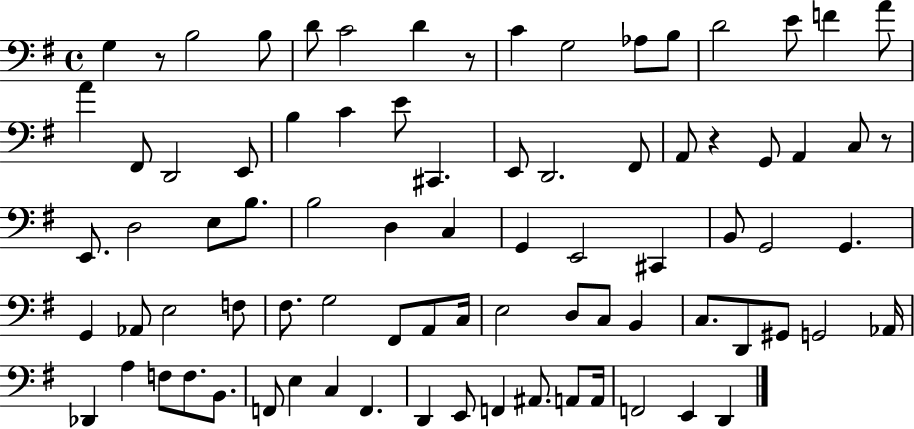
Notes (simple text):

G3/q R/e B3/h B3/e D4/e C4/h D4/q R/e C4/q G3/h Ab3/e B3/e D4/h E4/e F4/q A4/e A4/q F#2/e D2/h E2/e B3/q C4/q E4/e C#2/q. E2/e D2/h. F#2/e A2/e R/q G2/e A2/q C3/e R/e E2/e. D3/h E3/e B3/e. B3/h D3/q C3/q G2/q E2/h C#2/q B2/e G2/h G2/q. G2/q Ab2/e E3/h F3/e F#3/e. G3/h F#2/e A2/e C3/s E3/h D3/e C3/e B2/q C3/e. D2/e G#2/e G2/h Ab2/s Db2/q A3/q F3/e F3/e. B2/e. F2/e E3/q C3/q F2/q. D2/q E2/e F2/q A#2/e. A2/e A2/s F2/h E2/q D2/q